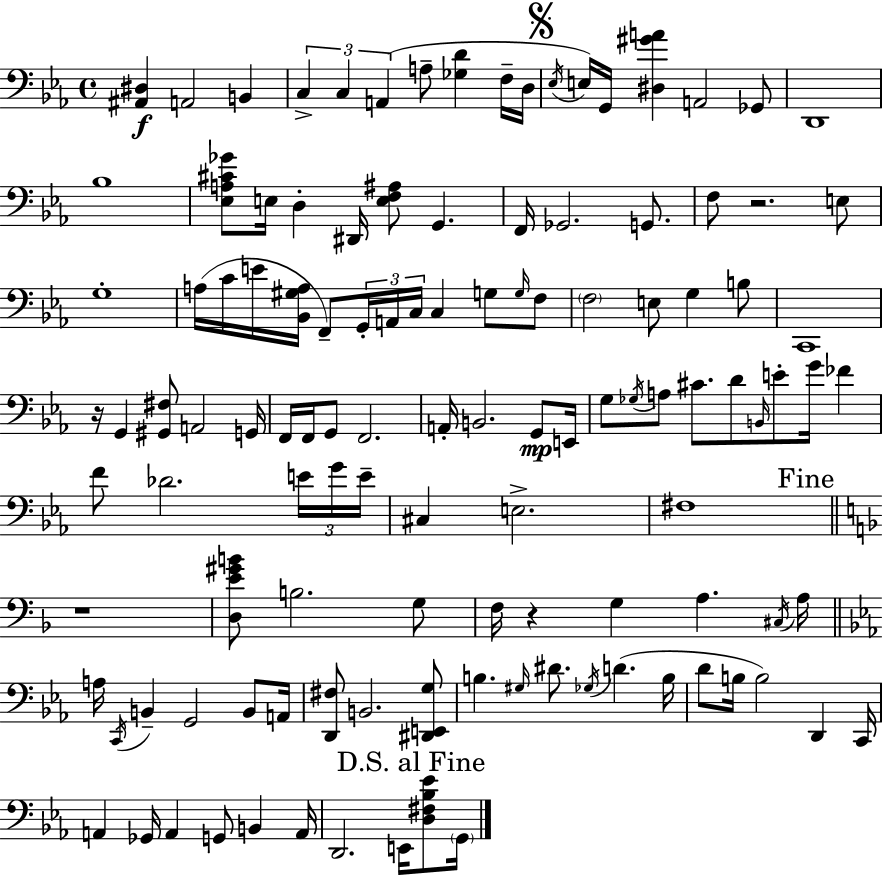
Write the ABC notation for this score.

X:1
T:
M:C
L:1/8
K:Eb clef=bass
!f![^A,,^D,]2 =A,,4 =B,,2 | (3!accent!C,2 C,2 (=A,,2 !tenuto!=A, [_G,D]2 !tenuto!F,/2 D,/2 !segno!| {/E,/2} =E,/2) G,,/2 [^D,^G=A]2 =A,,4 _G,, | D,,8 |
B,8 | [E,=A,^C_G] =E,/2 .D,2 ^D,,/2 [=E,F,^A,] =G,,3 | F,,/2 _G,,6 =G,,3/2 | F, z6 =E, |
.G,8 | (=A,/2 C/2 =E/2 [B,,^G,=A,]/2 !tenuto!F,,) (3.=G,,/2 =A,,/2 C,/2 C,2 =G, {=G,/2} F, | F,4 =E, G,2 =B, | C,,8 |
z/2 G,,2 [^G,,^F,] =A,,4 =G,,/2 | F,,/2 F,,/2 G,, F,,6 | .=A,,/2 =B,,6 !mp!G,, =E,,/2 | G, {/_G,/2} =A, ^C3/2 D {=B,,/2} .=E =G/2 _F2 |
F _D6 (3=E/2 G/2 !tenuto!=E/2 | ^C,2 !accent!=E,6 | ^F,8 "^Fine"||
K:Dm clef=bass
z8 | [D,E^G=B] =B,6 =G, | F,/2 z2 G,2 A,3 {/^C,/2} A,/2 ||
K:Eb clef=bass
=A,/2 {/C,,/2} !tenuto!=B,,2 G,,4 =B,, =A,,/2 | [D,,^F,] =B,,6 [^D,,=E,,G,] | =B,3 {^G,/2} ^D3/2 {/_G,/2} (=D3 =B,/2 | D =B,/2 =B,4) D,,2 C,,/2 |
=A,,2 _G,,/2 =A,,2 =G,, =B,,2 =A,,/2 | D,,6 =E,,/2 [D,^F,B,_E] G,,/2 "^D.S. al Fine"|]